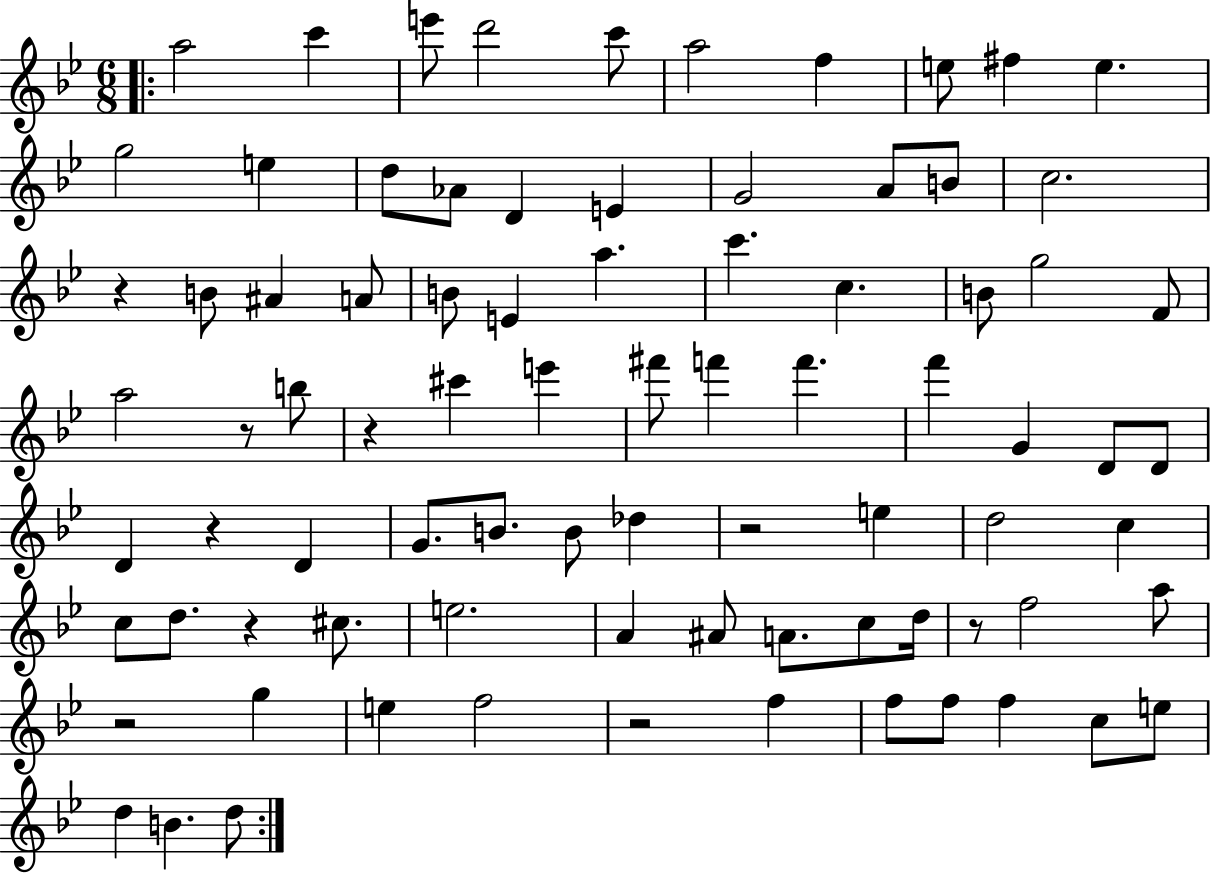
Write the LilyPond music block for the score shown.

{
  \clef treble
  \numericTimeSignature
  \time 6/8
  \key bes \major
  \repeat volta 2 { \bar ".|:" a''2 c'''4 | e'''8 d'''2 c'''8 | a''2 f''4 | e''8 fis''4 e''4. | \break g''2 e''4 | d''8 aes'8 d'4 e'4 | g'2 a'8 b'8 | c''2. | \break r4 b'8 ais'4 a'8 | b'8 e'4 a''4. | c'''4. c''4. | b'8 g''2 f'8 | \break a''2 r8 b''8 | r4 cis'''4 e'''4 | fis'''8 f'''4 f'''4. | f'''4 g'4 d'8 d'8 | \break d'4 r4 d'4 | g'8. b'8. b'8 des''4 | r2 e''4 | d''2 c''4 | \break c''8 d''8. r4 cis''8. | e''2. | a'4 ais'8 a'8. c''8 d''16 | r8 f''2 a''8 | \break r2 g''4 | e''4 f''2 | r2 f''4 | f''8 f''8 f''4 c''8 e''8 | \break d''4 b'4. d''8 | }
}